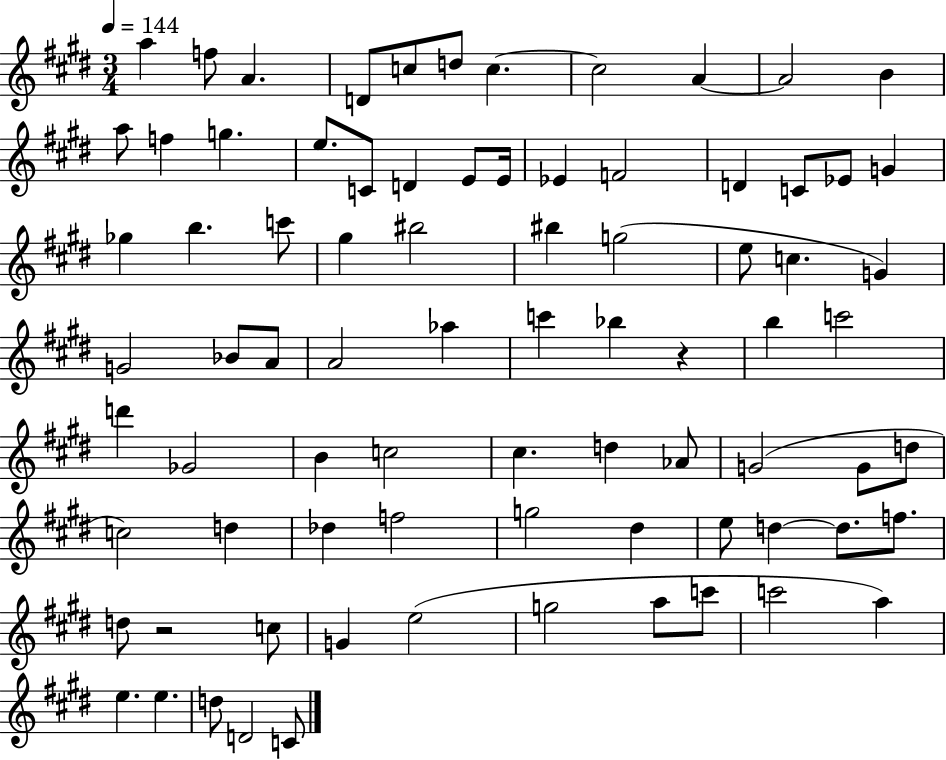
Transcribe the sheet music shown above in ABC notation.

X:1
T:
M:3/4
L:1/8
Q:1/4=144
K:E
a2 =f A3 | =D =c =d =c3- | =c4 A2- | A4 B2 |
a =f2 =g3 | e3/2 =C =D2 E E/2 | _E2 =F4 | =D2 =C _E =G2 |
_g2 b3 =c' | g2 ^b4 | ^b2 (=g4 | e =c3 =G2) |
=G4 _B A | A4 _a2 | =c'2 _b2 z2 | b2 =c'4 |
=d'2 _G4 | B2 =c4 | c3 =d2 _A | (=G4 =G =d |
=c4) =d2 | _d2 =f4 | =g4 d2 | e =d2- =d3/2 =f3/2 |
=d z4 =c | =G2 (e4 | =g4 a =c' | =c'4 a2) |
e3 e3 | =d =D4 =C |]